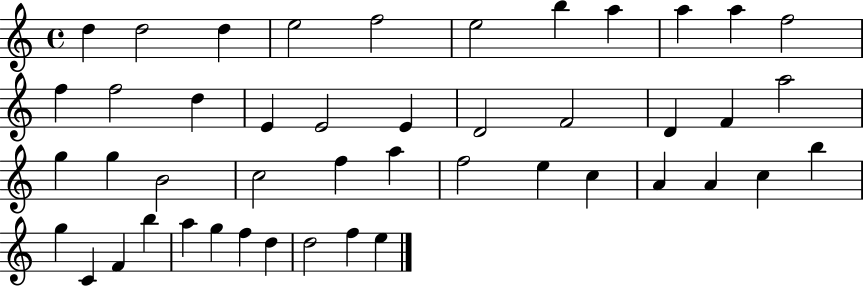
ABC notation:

X:1
T:
M:C
L:1/8
K:C
d2 d4 d2 | e4 f4 | e4 b2 a2 | a2 a2 f4 |
f2 f4 d2 | E2 E4 E2 | D4 F4 | D2 F2 a4 |
g2 g2 B4 | c4 f2 a2 | f4 e2 c2 | A2 A2 c2 b2 |
g2 C2 F2 b2 | a2 g2 f2 d2 | d4 f2 e2 |]